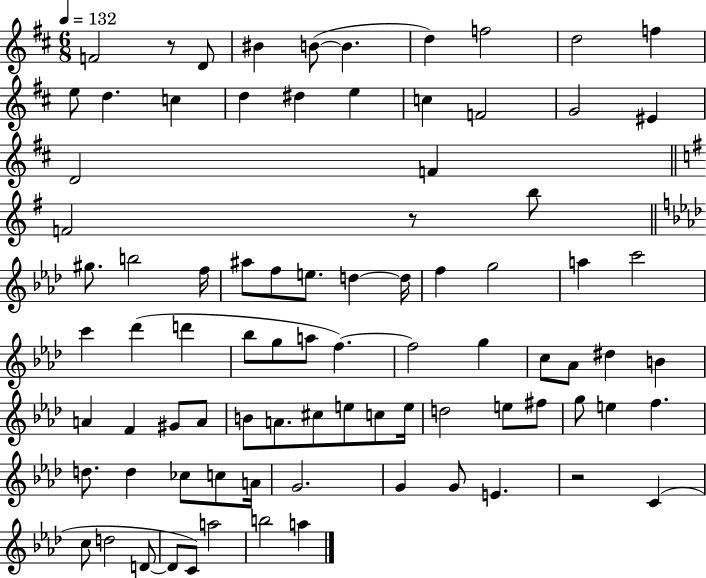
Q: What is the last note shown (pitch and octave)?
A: A5